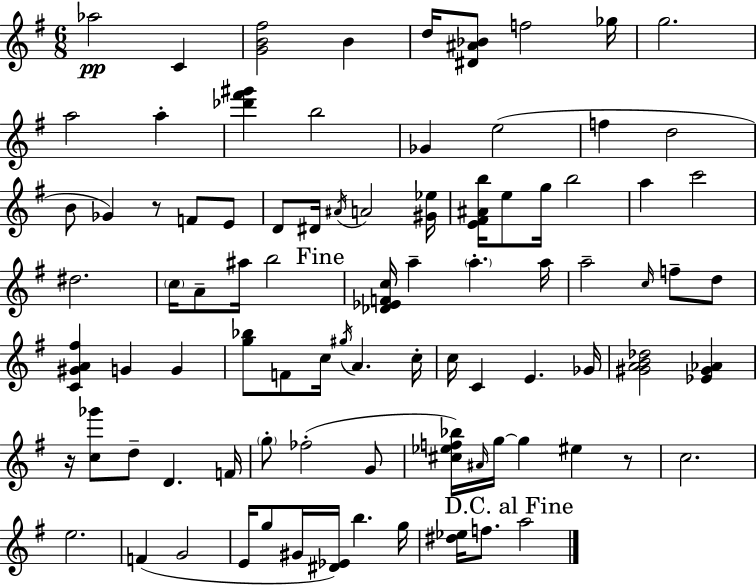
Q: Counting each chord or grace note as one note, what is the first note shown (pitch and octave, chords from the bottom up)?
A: Ab5